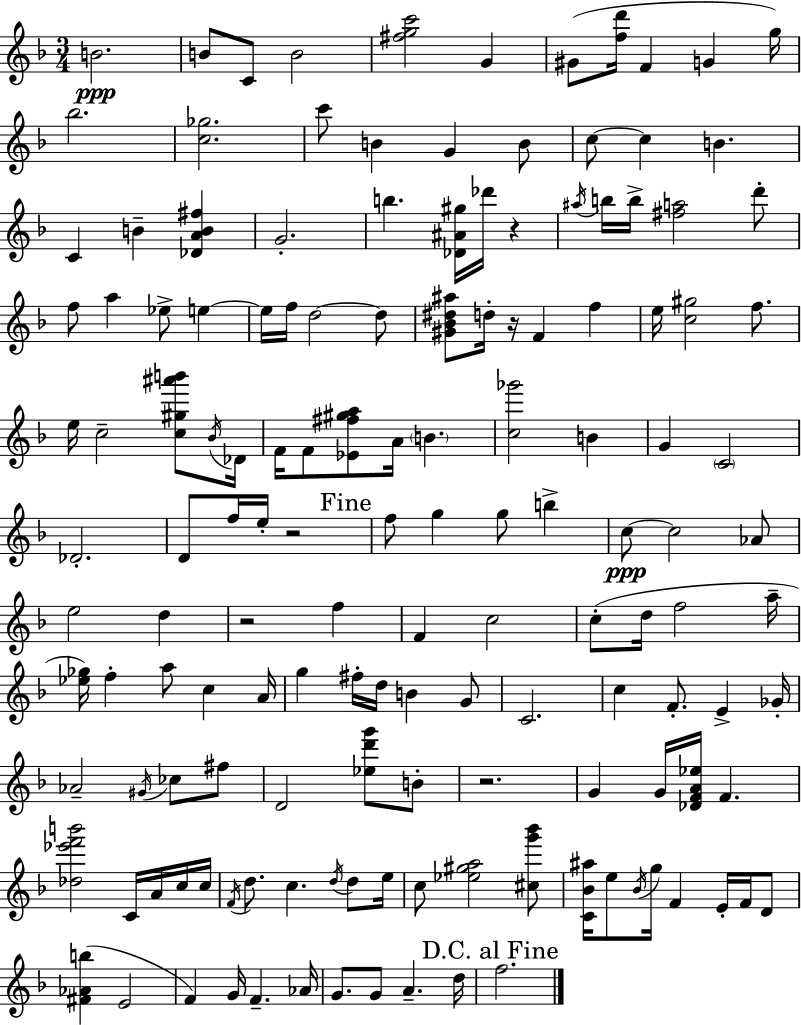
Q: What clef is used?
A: treble